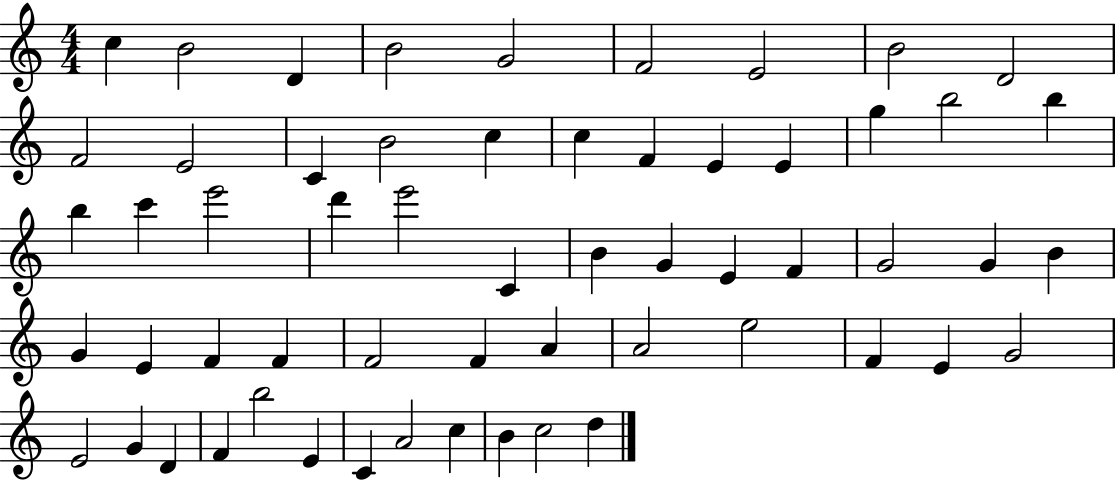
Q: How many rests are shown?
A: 0